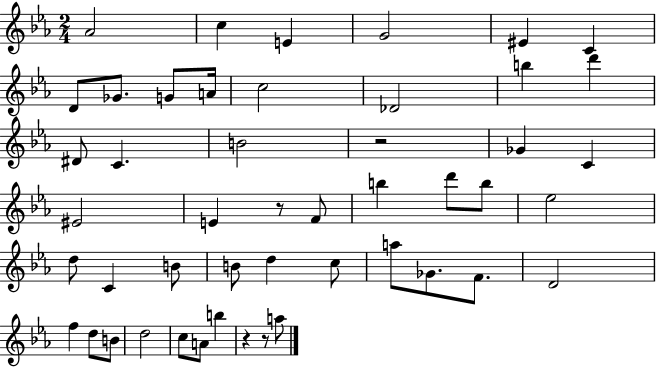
{
  \clef treble
  \numericTimeSignature
  \time 2/4
  \key ees \major
  aes'2 | c''4 e'4 | g'2 | eis'4 c'4 | \break d'8 ges'8. g'8 a'16 | c''2 | des'2 | b''4 d'''4 | \break dis'8 c'4. | b'2 | r2 | ges'4 c'4 | \break eis'2 | e'4 r8 f'8 | b''4 d'''8 b''8 | ees''2 | \break d''8 c'4 b'8 | b'8 d''4 c''8 | a''8 ges'8. f'8. | d'2 | \break f''4 d''8 b'8 | d''2 | c''8 a'8 b''4 | r4 r8 a''8 | \break \bar "|."
}